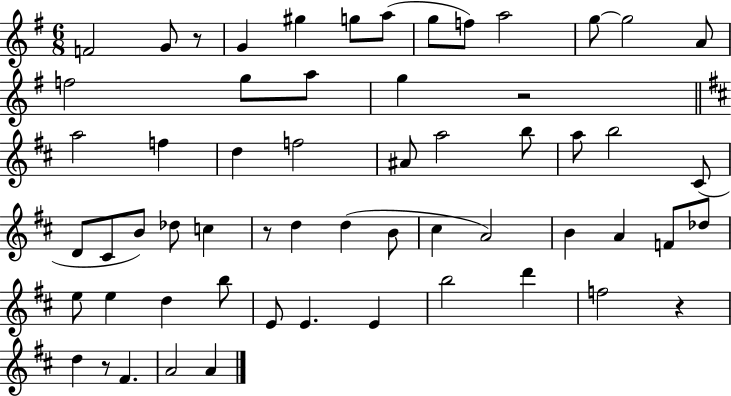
{
  \clef treble
  \numericTimeSignature
  \time 6/8
  \key g \major
  f'2 g'8 r8 | g'4 gis''4 g''8 a''8( | g''8 f''8) a''2 | g''8~ g''2 a'8 | \break f''2 g''8 a''8 | g''4 r2 | \bar "||" \break \key d \major a''2 f''4 | d''4 f''2 | ais'8 a''2 b''8 | a''8 b''2 cis'8( | \break d'8 cis'8 b'8) des''8 c''4 | r8 d''4 d''4( b'8 | cis''4 a'2) | b'4 a'4 f'8 des''8 | \break e''8 e''4 d''4 b''8 | e'8 e'4. e'4 | b''2 d'''4 | f''2 r4 | \break d''4 r8 fis'4. | a'2 a'4 | \bar "|."
}